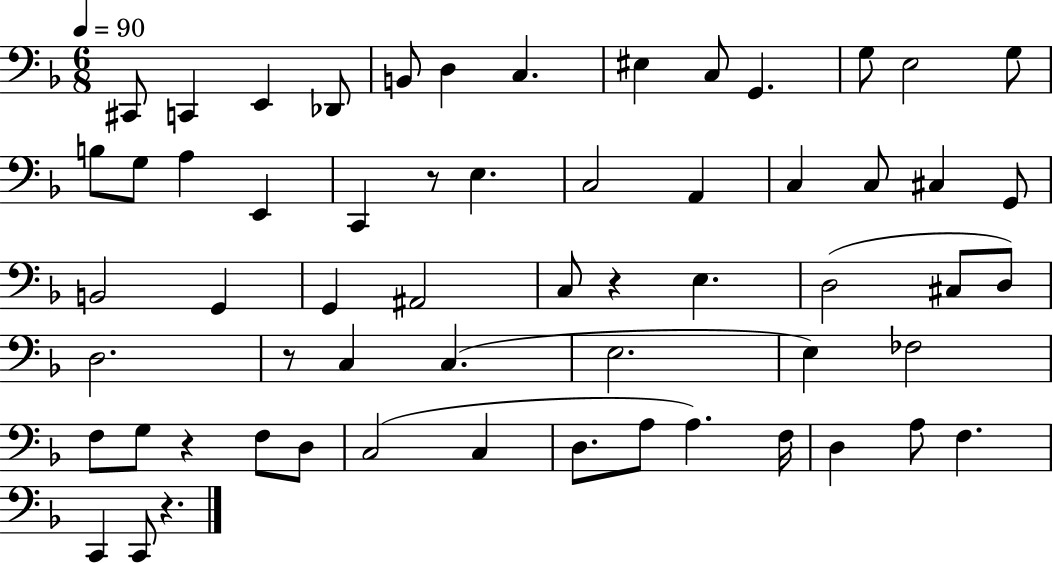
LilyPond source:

{
  \clef bass
  \numericTimeSignature
  \time 6/8
  \key f \major
  \tempo 4 = 90
  cis,8 c,4 e,4 des,8 | b,8 d4 c4. | eis4 c8 g,4. | g8 e2 g8 | \break b8 g8 a4 e,4 | c,4 r8 e4. | c2 a,4 | c4 c8 cis4 g,8 | \break b,2 g,4 | g,4 ais,2 | c8 r4 e4. | d2( cis8 d8) | \break d2. | r8 c4 c4.( | e2. | e4) fes2 | \break f8 g8 r4 f8 d8 | c2( c4 | d8. a8 a4.) f16 | d4 a8 f4. | \break c,4 c,8 r4. | \bar "|."
}